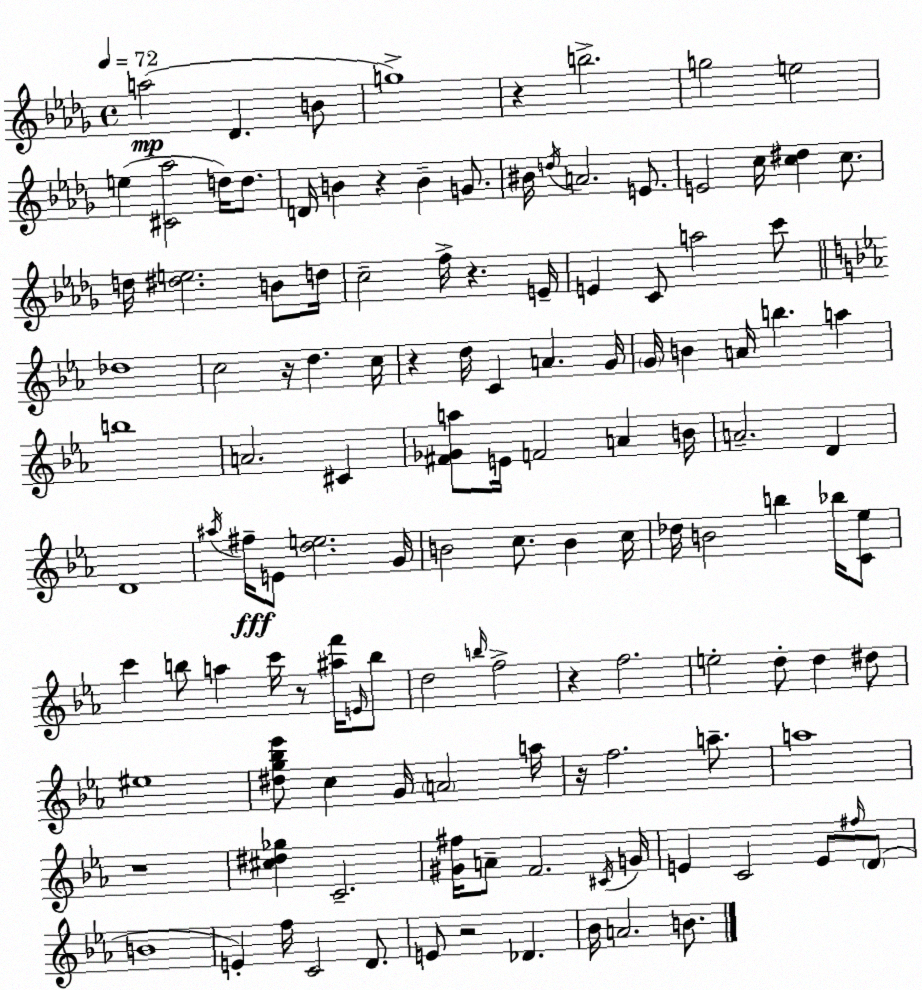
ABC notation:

X:1
T:
M:C
L:1/8
Q:1/4=72
K:Bbm
(!mp!=a4 D3 =B | !accent!=g8) | z2 !accent!=b6 | =g4 =e4 |
(=e2 [^Ca]4 =d/2) =d3/2 | =D/2 =B2 z2 !tenuto!=B2 =G3/2 | ^B/2 {/=d/2} =A6 =E3/2 | =E4 c/2 [c^d]2 c3/2 |
=d/2 [^d=e]6 =B =d/2 | !tenuto!c4 !accent!f/2 z3 !tenuto!=E/2 | =E2 C =a4 c' ||
K:Cm
_d8 | c4 z/2 d3 c/2 | z2 d/2 C2 =A3 G/2 | G/2 =B2 =A/2 =b3 =a2 |
=b8 | =A6 ^C2 | [^F_G=a] =E/2 =F4 =A2 =B/2 | !tenuto!=A6 D2 |
D8 | {/^a/2} !fff!!tenuto!^f/2 =E [d=e]6 G/2 | =B4 c3/2 =B2 c/2 | _d/2 =B4 =b2 _b/2 [Ce] |
c'2 =b =a2 c'/2 z [^af']/2 {=E/2} =b | d4 {=b/2} !accent!f4 | z2 f6 | .=e4 .d d2 ^d |
^e8 | [^dgbe'] c2 G/2 =A4 =a/2 | z/2 f6 !tenuto!=a3/2 | =a8 |
z8 | [^c^d_g]2 !tenuto!=C6 | [^G^f]/2 !tenuto!=A =F6 {/^C/2} =G/2 | =E2 C4 =E {^f/2} (D |
=B8 | .=E2) f/2 C4 D3/2 | =E z4 _D3 | B/2 =A6 =B3/2 |]